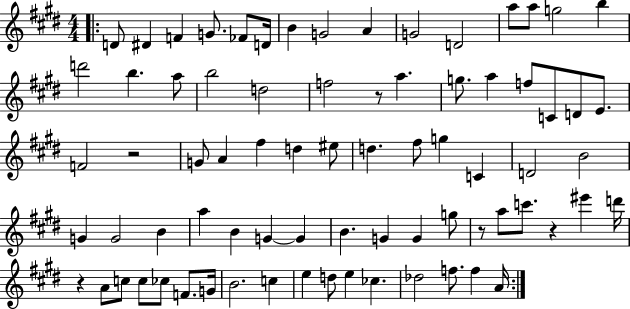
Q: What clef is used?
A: treble